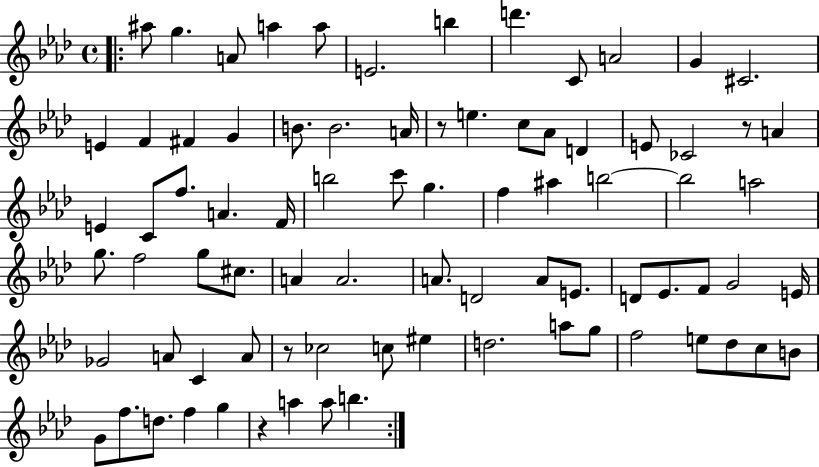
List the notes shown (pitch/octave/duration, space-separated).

A#5/e G5/q. A4/e A5/q A5/e E4/h. B5/q D6/q. C4/e A4/h G4/q C#4/h. E4/q F4/q F#4/q G4/q B4/e. B4/h. A4/s R/e E5/q. C5/e Ab4/e D4/q E4/e Cb4/h R/e A4/q E4/q C4/e F5/e. A4/q. F4/s B5/h C6/e G5/q. F5/q A#5/q B5/h B5/h A5/h G5/e. F5/h G5/e C#5/e. A4/q A4/h. A4/e. D4/h A4/e E4/e. D4/e Eb4/e. F4/e G4/h E4/s Gb4/h A4/e C4/q A4/e R/e Cb5/h C5/e E#5/q D5/h. A5/e G5/e F5/h E5/e Db5/e C5/e B4/e G4/e F5/e. D5/e. F5/q G5/q R/q A5/q A5/e B5/q.